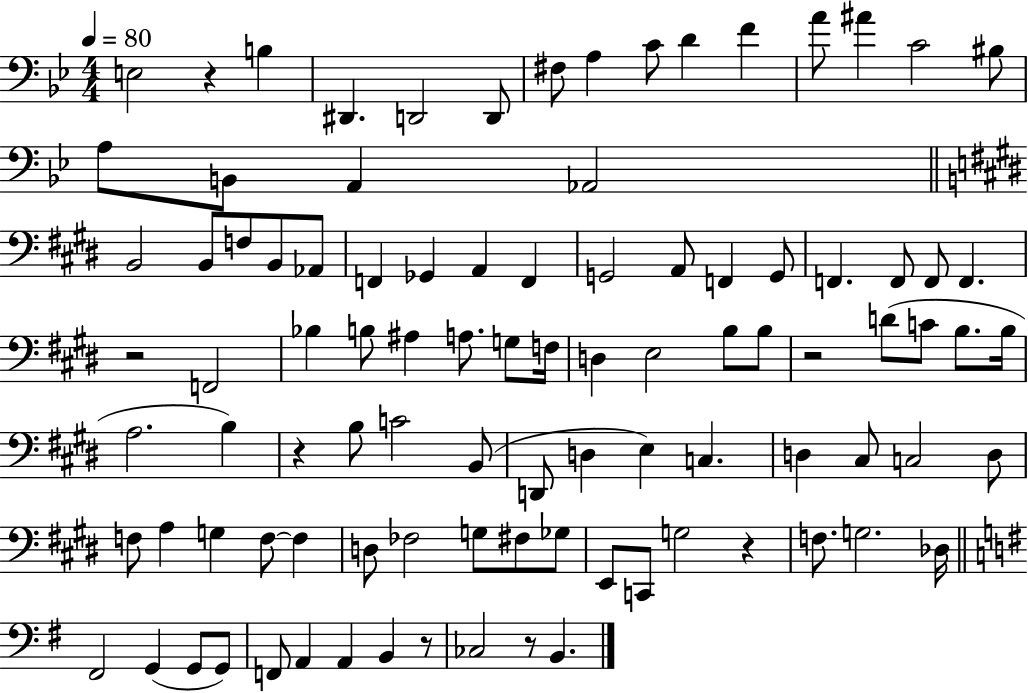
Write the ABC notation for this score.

X:1
T:
M:4/4
L:1/8
Q:1/4=80
K:Bb clef=bass
=E,4 z2 =B,2 | ^D,,3 =D,,4 =D,, | ^F, A,2 C D2 =F2 | A ^A2 C4 ^B, |
A, =B,, A,,2 _A,,4 ||
K:E clef=bass
B,,4 B,, =F, B,, _A,, | =F,,2 _G,,2 A,,2 =F,,2 | =G,,4 A,, =F,,2 =G,, | =F,,3 =F,, =F,, =F,,3 |
z4 =F,,4 | _B,2 =B, ^A,2 =A,3/2 =G, =F,/2 | =D,2 E,4 B, B, | z4 (=D =C B,3/2 B,/2 |
A,6 B,2) | z2 B, =C4 (B,, | =D,, =D,2 E,2) =C,3 | =D,2 C, =C,4 =D, |
=F, A,2 =G,2 =F,- =F,2 | =D, _F,4 =G, ^F, _G, | E,, =C,, =G,4 z2 | =F,3/2 =G,6 _D,/2 ||
K:G clef=bass
F,,4 (G,,2 G,, G,,) | =F,, A,,2 A,,2 B,,2 z | _C,4 z B,,3 |]